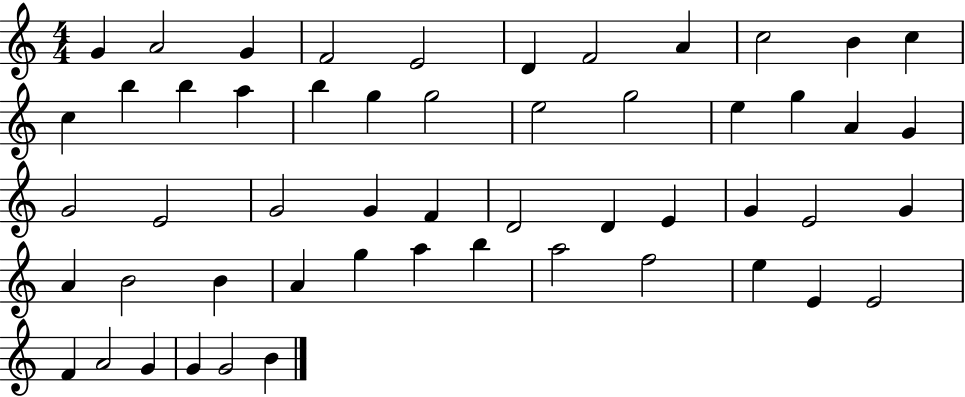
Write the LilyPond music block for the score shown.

{
  \clef treble
  \numericTimeSignature
  \time 4/4
  \key c \major
  g'4 a'2 g'4 | f'2 e'2 | d'4 f'2 a'4 | c''2 b'4 c''4 | \break c''4 b''4 b''4 a''4 | b''4 g''4 g''2 | e''2 g''2 | e''4 g''4 a'4 g'4 | \break g'2 e'2 | g'2 g'4 f'4 | d'2 d'4 e'4 | g'4 e'2 g'4 | \break a'4 b'2 b'4 | a'4 g''4 a''4 b''4 | a''2 f''2 | e''4 e'4 e'2 | \break f'4 a'2 g'4 | g'4 g'2 b'4 | \bar "|."
}